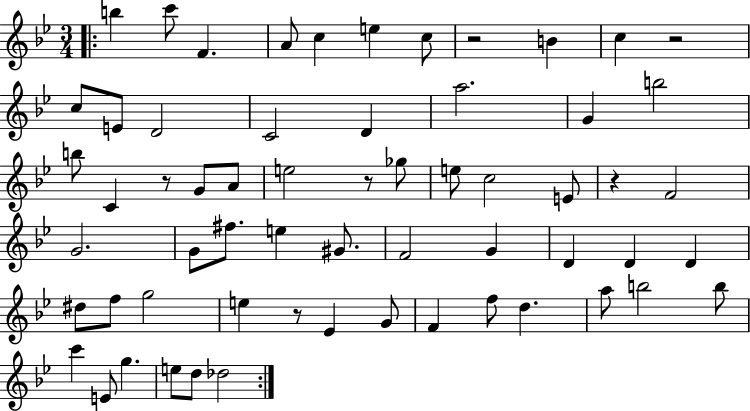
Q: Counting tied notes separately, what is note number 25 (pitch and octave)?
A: C5